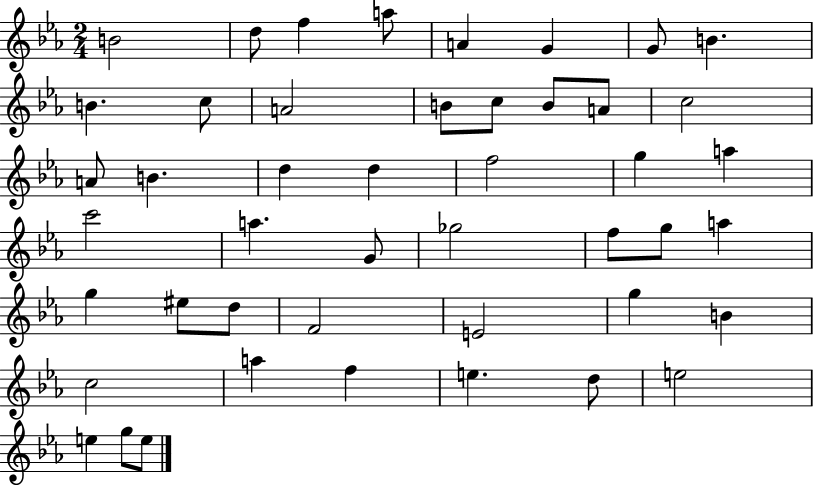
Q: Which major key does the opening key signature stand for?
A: Eb major